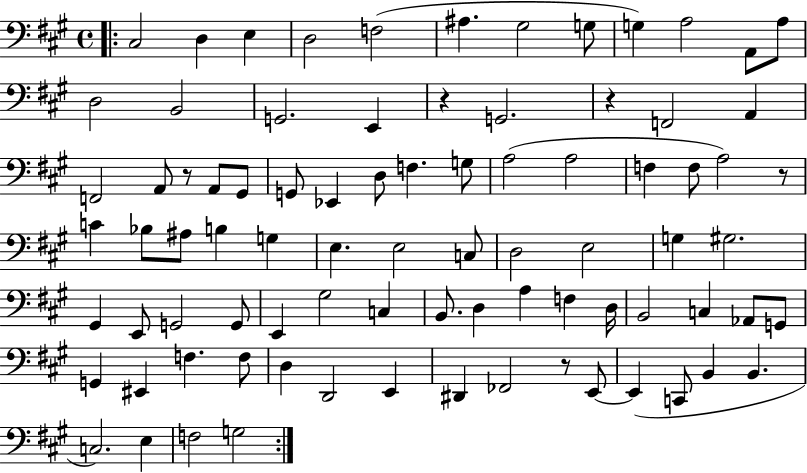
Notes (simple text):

C#3/h D3/q E3/q D3/h F3/h A#3/q. G#3/h G3/e G3/q A3/h A2/e A3/e D3/h B2/h G2/h. E2/q R/q G2/h. R/q F2/h A2/q F2/h A2/e R/e A2/e G#2/e G2/e Eb2/q D3/e F3/q. G3/e A3/h A3/h F3/q F3/e A3/h R/e C4/q Bb3/e A#3/e B3/q G3/q E3/q. E3/h C3/e D3/h E3/h G3/q G#3/h. G#2/q E2/e G2/h G2/e E2/q G#3/h C3/q B2/e. D3/q A3/q F3/q D3/s B2/h C3/q Ab2/e G2/e G2/q E#2/q F3/q. F3/e D3/q D2/h E2/q D#2/q Fb2/h R/e E2/e E2/q C2/e B2/q B2/q. C3/h. E3/q F3/h G3/h